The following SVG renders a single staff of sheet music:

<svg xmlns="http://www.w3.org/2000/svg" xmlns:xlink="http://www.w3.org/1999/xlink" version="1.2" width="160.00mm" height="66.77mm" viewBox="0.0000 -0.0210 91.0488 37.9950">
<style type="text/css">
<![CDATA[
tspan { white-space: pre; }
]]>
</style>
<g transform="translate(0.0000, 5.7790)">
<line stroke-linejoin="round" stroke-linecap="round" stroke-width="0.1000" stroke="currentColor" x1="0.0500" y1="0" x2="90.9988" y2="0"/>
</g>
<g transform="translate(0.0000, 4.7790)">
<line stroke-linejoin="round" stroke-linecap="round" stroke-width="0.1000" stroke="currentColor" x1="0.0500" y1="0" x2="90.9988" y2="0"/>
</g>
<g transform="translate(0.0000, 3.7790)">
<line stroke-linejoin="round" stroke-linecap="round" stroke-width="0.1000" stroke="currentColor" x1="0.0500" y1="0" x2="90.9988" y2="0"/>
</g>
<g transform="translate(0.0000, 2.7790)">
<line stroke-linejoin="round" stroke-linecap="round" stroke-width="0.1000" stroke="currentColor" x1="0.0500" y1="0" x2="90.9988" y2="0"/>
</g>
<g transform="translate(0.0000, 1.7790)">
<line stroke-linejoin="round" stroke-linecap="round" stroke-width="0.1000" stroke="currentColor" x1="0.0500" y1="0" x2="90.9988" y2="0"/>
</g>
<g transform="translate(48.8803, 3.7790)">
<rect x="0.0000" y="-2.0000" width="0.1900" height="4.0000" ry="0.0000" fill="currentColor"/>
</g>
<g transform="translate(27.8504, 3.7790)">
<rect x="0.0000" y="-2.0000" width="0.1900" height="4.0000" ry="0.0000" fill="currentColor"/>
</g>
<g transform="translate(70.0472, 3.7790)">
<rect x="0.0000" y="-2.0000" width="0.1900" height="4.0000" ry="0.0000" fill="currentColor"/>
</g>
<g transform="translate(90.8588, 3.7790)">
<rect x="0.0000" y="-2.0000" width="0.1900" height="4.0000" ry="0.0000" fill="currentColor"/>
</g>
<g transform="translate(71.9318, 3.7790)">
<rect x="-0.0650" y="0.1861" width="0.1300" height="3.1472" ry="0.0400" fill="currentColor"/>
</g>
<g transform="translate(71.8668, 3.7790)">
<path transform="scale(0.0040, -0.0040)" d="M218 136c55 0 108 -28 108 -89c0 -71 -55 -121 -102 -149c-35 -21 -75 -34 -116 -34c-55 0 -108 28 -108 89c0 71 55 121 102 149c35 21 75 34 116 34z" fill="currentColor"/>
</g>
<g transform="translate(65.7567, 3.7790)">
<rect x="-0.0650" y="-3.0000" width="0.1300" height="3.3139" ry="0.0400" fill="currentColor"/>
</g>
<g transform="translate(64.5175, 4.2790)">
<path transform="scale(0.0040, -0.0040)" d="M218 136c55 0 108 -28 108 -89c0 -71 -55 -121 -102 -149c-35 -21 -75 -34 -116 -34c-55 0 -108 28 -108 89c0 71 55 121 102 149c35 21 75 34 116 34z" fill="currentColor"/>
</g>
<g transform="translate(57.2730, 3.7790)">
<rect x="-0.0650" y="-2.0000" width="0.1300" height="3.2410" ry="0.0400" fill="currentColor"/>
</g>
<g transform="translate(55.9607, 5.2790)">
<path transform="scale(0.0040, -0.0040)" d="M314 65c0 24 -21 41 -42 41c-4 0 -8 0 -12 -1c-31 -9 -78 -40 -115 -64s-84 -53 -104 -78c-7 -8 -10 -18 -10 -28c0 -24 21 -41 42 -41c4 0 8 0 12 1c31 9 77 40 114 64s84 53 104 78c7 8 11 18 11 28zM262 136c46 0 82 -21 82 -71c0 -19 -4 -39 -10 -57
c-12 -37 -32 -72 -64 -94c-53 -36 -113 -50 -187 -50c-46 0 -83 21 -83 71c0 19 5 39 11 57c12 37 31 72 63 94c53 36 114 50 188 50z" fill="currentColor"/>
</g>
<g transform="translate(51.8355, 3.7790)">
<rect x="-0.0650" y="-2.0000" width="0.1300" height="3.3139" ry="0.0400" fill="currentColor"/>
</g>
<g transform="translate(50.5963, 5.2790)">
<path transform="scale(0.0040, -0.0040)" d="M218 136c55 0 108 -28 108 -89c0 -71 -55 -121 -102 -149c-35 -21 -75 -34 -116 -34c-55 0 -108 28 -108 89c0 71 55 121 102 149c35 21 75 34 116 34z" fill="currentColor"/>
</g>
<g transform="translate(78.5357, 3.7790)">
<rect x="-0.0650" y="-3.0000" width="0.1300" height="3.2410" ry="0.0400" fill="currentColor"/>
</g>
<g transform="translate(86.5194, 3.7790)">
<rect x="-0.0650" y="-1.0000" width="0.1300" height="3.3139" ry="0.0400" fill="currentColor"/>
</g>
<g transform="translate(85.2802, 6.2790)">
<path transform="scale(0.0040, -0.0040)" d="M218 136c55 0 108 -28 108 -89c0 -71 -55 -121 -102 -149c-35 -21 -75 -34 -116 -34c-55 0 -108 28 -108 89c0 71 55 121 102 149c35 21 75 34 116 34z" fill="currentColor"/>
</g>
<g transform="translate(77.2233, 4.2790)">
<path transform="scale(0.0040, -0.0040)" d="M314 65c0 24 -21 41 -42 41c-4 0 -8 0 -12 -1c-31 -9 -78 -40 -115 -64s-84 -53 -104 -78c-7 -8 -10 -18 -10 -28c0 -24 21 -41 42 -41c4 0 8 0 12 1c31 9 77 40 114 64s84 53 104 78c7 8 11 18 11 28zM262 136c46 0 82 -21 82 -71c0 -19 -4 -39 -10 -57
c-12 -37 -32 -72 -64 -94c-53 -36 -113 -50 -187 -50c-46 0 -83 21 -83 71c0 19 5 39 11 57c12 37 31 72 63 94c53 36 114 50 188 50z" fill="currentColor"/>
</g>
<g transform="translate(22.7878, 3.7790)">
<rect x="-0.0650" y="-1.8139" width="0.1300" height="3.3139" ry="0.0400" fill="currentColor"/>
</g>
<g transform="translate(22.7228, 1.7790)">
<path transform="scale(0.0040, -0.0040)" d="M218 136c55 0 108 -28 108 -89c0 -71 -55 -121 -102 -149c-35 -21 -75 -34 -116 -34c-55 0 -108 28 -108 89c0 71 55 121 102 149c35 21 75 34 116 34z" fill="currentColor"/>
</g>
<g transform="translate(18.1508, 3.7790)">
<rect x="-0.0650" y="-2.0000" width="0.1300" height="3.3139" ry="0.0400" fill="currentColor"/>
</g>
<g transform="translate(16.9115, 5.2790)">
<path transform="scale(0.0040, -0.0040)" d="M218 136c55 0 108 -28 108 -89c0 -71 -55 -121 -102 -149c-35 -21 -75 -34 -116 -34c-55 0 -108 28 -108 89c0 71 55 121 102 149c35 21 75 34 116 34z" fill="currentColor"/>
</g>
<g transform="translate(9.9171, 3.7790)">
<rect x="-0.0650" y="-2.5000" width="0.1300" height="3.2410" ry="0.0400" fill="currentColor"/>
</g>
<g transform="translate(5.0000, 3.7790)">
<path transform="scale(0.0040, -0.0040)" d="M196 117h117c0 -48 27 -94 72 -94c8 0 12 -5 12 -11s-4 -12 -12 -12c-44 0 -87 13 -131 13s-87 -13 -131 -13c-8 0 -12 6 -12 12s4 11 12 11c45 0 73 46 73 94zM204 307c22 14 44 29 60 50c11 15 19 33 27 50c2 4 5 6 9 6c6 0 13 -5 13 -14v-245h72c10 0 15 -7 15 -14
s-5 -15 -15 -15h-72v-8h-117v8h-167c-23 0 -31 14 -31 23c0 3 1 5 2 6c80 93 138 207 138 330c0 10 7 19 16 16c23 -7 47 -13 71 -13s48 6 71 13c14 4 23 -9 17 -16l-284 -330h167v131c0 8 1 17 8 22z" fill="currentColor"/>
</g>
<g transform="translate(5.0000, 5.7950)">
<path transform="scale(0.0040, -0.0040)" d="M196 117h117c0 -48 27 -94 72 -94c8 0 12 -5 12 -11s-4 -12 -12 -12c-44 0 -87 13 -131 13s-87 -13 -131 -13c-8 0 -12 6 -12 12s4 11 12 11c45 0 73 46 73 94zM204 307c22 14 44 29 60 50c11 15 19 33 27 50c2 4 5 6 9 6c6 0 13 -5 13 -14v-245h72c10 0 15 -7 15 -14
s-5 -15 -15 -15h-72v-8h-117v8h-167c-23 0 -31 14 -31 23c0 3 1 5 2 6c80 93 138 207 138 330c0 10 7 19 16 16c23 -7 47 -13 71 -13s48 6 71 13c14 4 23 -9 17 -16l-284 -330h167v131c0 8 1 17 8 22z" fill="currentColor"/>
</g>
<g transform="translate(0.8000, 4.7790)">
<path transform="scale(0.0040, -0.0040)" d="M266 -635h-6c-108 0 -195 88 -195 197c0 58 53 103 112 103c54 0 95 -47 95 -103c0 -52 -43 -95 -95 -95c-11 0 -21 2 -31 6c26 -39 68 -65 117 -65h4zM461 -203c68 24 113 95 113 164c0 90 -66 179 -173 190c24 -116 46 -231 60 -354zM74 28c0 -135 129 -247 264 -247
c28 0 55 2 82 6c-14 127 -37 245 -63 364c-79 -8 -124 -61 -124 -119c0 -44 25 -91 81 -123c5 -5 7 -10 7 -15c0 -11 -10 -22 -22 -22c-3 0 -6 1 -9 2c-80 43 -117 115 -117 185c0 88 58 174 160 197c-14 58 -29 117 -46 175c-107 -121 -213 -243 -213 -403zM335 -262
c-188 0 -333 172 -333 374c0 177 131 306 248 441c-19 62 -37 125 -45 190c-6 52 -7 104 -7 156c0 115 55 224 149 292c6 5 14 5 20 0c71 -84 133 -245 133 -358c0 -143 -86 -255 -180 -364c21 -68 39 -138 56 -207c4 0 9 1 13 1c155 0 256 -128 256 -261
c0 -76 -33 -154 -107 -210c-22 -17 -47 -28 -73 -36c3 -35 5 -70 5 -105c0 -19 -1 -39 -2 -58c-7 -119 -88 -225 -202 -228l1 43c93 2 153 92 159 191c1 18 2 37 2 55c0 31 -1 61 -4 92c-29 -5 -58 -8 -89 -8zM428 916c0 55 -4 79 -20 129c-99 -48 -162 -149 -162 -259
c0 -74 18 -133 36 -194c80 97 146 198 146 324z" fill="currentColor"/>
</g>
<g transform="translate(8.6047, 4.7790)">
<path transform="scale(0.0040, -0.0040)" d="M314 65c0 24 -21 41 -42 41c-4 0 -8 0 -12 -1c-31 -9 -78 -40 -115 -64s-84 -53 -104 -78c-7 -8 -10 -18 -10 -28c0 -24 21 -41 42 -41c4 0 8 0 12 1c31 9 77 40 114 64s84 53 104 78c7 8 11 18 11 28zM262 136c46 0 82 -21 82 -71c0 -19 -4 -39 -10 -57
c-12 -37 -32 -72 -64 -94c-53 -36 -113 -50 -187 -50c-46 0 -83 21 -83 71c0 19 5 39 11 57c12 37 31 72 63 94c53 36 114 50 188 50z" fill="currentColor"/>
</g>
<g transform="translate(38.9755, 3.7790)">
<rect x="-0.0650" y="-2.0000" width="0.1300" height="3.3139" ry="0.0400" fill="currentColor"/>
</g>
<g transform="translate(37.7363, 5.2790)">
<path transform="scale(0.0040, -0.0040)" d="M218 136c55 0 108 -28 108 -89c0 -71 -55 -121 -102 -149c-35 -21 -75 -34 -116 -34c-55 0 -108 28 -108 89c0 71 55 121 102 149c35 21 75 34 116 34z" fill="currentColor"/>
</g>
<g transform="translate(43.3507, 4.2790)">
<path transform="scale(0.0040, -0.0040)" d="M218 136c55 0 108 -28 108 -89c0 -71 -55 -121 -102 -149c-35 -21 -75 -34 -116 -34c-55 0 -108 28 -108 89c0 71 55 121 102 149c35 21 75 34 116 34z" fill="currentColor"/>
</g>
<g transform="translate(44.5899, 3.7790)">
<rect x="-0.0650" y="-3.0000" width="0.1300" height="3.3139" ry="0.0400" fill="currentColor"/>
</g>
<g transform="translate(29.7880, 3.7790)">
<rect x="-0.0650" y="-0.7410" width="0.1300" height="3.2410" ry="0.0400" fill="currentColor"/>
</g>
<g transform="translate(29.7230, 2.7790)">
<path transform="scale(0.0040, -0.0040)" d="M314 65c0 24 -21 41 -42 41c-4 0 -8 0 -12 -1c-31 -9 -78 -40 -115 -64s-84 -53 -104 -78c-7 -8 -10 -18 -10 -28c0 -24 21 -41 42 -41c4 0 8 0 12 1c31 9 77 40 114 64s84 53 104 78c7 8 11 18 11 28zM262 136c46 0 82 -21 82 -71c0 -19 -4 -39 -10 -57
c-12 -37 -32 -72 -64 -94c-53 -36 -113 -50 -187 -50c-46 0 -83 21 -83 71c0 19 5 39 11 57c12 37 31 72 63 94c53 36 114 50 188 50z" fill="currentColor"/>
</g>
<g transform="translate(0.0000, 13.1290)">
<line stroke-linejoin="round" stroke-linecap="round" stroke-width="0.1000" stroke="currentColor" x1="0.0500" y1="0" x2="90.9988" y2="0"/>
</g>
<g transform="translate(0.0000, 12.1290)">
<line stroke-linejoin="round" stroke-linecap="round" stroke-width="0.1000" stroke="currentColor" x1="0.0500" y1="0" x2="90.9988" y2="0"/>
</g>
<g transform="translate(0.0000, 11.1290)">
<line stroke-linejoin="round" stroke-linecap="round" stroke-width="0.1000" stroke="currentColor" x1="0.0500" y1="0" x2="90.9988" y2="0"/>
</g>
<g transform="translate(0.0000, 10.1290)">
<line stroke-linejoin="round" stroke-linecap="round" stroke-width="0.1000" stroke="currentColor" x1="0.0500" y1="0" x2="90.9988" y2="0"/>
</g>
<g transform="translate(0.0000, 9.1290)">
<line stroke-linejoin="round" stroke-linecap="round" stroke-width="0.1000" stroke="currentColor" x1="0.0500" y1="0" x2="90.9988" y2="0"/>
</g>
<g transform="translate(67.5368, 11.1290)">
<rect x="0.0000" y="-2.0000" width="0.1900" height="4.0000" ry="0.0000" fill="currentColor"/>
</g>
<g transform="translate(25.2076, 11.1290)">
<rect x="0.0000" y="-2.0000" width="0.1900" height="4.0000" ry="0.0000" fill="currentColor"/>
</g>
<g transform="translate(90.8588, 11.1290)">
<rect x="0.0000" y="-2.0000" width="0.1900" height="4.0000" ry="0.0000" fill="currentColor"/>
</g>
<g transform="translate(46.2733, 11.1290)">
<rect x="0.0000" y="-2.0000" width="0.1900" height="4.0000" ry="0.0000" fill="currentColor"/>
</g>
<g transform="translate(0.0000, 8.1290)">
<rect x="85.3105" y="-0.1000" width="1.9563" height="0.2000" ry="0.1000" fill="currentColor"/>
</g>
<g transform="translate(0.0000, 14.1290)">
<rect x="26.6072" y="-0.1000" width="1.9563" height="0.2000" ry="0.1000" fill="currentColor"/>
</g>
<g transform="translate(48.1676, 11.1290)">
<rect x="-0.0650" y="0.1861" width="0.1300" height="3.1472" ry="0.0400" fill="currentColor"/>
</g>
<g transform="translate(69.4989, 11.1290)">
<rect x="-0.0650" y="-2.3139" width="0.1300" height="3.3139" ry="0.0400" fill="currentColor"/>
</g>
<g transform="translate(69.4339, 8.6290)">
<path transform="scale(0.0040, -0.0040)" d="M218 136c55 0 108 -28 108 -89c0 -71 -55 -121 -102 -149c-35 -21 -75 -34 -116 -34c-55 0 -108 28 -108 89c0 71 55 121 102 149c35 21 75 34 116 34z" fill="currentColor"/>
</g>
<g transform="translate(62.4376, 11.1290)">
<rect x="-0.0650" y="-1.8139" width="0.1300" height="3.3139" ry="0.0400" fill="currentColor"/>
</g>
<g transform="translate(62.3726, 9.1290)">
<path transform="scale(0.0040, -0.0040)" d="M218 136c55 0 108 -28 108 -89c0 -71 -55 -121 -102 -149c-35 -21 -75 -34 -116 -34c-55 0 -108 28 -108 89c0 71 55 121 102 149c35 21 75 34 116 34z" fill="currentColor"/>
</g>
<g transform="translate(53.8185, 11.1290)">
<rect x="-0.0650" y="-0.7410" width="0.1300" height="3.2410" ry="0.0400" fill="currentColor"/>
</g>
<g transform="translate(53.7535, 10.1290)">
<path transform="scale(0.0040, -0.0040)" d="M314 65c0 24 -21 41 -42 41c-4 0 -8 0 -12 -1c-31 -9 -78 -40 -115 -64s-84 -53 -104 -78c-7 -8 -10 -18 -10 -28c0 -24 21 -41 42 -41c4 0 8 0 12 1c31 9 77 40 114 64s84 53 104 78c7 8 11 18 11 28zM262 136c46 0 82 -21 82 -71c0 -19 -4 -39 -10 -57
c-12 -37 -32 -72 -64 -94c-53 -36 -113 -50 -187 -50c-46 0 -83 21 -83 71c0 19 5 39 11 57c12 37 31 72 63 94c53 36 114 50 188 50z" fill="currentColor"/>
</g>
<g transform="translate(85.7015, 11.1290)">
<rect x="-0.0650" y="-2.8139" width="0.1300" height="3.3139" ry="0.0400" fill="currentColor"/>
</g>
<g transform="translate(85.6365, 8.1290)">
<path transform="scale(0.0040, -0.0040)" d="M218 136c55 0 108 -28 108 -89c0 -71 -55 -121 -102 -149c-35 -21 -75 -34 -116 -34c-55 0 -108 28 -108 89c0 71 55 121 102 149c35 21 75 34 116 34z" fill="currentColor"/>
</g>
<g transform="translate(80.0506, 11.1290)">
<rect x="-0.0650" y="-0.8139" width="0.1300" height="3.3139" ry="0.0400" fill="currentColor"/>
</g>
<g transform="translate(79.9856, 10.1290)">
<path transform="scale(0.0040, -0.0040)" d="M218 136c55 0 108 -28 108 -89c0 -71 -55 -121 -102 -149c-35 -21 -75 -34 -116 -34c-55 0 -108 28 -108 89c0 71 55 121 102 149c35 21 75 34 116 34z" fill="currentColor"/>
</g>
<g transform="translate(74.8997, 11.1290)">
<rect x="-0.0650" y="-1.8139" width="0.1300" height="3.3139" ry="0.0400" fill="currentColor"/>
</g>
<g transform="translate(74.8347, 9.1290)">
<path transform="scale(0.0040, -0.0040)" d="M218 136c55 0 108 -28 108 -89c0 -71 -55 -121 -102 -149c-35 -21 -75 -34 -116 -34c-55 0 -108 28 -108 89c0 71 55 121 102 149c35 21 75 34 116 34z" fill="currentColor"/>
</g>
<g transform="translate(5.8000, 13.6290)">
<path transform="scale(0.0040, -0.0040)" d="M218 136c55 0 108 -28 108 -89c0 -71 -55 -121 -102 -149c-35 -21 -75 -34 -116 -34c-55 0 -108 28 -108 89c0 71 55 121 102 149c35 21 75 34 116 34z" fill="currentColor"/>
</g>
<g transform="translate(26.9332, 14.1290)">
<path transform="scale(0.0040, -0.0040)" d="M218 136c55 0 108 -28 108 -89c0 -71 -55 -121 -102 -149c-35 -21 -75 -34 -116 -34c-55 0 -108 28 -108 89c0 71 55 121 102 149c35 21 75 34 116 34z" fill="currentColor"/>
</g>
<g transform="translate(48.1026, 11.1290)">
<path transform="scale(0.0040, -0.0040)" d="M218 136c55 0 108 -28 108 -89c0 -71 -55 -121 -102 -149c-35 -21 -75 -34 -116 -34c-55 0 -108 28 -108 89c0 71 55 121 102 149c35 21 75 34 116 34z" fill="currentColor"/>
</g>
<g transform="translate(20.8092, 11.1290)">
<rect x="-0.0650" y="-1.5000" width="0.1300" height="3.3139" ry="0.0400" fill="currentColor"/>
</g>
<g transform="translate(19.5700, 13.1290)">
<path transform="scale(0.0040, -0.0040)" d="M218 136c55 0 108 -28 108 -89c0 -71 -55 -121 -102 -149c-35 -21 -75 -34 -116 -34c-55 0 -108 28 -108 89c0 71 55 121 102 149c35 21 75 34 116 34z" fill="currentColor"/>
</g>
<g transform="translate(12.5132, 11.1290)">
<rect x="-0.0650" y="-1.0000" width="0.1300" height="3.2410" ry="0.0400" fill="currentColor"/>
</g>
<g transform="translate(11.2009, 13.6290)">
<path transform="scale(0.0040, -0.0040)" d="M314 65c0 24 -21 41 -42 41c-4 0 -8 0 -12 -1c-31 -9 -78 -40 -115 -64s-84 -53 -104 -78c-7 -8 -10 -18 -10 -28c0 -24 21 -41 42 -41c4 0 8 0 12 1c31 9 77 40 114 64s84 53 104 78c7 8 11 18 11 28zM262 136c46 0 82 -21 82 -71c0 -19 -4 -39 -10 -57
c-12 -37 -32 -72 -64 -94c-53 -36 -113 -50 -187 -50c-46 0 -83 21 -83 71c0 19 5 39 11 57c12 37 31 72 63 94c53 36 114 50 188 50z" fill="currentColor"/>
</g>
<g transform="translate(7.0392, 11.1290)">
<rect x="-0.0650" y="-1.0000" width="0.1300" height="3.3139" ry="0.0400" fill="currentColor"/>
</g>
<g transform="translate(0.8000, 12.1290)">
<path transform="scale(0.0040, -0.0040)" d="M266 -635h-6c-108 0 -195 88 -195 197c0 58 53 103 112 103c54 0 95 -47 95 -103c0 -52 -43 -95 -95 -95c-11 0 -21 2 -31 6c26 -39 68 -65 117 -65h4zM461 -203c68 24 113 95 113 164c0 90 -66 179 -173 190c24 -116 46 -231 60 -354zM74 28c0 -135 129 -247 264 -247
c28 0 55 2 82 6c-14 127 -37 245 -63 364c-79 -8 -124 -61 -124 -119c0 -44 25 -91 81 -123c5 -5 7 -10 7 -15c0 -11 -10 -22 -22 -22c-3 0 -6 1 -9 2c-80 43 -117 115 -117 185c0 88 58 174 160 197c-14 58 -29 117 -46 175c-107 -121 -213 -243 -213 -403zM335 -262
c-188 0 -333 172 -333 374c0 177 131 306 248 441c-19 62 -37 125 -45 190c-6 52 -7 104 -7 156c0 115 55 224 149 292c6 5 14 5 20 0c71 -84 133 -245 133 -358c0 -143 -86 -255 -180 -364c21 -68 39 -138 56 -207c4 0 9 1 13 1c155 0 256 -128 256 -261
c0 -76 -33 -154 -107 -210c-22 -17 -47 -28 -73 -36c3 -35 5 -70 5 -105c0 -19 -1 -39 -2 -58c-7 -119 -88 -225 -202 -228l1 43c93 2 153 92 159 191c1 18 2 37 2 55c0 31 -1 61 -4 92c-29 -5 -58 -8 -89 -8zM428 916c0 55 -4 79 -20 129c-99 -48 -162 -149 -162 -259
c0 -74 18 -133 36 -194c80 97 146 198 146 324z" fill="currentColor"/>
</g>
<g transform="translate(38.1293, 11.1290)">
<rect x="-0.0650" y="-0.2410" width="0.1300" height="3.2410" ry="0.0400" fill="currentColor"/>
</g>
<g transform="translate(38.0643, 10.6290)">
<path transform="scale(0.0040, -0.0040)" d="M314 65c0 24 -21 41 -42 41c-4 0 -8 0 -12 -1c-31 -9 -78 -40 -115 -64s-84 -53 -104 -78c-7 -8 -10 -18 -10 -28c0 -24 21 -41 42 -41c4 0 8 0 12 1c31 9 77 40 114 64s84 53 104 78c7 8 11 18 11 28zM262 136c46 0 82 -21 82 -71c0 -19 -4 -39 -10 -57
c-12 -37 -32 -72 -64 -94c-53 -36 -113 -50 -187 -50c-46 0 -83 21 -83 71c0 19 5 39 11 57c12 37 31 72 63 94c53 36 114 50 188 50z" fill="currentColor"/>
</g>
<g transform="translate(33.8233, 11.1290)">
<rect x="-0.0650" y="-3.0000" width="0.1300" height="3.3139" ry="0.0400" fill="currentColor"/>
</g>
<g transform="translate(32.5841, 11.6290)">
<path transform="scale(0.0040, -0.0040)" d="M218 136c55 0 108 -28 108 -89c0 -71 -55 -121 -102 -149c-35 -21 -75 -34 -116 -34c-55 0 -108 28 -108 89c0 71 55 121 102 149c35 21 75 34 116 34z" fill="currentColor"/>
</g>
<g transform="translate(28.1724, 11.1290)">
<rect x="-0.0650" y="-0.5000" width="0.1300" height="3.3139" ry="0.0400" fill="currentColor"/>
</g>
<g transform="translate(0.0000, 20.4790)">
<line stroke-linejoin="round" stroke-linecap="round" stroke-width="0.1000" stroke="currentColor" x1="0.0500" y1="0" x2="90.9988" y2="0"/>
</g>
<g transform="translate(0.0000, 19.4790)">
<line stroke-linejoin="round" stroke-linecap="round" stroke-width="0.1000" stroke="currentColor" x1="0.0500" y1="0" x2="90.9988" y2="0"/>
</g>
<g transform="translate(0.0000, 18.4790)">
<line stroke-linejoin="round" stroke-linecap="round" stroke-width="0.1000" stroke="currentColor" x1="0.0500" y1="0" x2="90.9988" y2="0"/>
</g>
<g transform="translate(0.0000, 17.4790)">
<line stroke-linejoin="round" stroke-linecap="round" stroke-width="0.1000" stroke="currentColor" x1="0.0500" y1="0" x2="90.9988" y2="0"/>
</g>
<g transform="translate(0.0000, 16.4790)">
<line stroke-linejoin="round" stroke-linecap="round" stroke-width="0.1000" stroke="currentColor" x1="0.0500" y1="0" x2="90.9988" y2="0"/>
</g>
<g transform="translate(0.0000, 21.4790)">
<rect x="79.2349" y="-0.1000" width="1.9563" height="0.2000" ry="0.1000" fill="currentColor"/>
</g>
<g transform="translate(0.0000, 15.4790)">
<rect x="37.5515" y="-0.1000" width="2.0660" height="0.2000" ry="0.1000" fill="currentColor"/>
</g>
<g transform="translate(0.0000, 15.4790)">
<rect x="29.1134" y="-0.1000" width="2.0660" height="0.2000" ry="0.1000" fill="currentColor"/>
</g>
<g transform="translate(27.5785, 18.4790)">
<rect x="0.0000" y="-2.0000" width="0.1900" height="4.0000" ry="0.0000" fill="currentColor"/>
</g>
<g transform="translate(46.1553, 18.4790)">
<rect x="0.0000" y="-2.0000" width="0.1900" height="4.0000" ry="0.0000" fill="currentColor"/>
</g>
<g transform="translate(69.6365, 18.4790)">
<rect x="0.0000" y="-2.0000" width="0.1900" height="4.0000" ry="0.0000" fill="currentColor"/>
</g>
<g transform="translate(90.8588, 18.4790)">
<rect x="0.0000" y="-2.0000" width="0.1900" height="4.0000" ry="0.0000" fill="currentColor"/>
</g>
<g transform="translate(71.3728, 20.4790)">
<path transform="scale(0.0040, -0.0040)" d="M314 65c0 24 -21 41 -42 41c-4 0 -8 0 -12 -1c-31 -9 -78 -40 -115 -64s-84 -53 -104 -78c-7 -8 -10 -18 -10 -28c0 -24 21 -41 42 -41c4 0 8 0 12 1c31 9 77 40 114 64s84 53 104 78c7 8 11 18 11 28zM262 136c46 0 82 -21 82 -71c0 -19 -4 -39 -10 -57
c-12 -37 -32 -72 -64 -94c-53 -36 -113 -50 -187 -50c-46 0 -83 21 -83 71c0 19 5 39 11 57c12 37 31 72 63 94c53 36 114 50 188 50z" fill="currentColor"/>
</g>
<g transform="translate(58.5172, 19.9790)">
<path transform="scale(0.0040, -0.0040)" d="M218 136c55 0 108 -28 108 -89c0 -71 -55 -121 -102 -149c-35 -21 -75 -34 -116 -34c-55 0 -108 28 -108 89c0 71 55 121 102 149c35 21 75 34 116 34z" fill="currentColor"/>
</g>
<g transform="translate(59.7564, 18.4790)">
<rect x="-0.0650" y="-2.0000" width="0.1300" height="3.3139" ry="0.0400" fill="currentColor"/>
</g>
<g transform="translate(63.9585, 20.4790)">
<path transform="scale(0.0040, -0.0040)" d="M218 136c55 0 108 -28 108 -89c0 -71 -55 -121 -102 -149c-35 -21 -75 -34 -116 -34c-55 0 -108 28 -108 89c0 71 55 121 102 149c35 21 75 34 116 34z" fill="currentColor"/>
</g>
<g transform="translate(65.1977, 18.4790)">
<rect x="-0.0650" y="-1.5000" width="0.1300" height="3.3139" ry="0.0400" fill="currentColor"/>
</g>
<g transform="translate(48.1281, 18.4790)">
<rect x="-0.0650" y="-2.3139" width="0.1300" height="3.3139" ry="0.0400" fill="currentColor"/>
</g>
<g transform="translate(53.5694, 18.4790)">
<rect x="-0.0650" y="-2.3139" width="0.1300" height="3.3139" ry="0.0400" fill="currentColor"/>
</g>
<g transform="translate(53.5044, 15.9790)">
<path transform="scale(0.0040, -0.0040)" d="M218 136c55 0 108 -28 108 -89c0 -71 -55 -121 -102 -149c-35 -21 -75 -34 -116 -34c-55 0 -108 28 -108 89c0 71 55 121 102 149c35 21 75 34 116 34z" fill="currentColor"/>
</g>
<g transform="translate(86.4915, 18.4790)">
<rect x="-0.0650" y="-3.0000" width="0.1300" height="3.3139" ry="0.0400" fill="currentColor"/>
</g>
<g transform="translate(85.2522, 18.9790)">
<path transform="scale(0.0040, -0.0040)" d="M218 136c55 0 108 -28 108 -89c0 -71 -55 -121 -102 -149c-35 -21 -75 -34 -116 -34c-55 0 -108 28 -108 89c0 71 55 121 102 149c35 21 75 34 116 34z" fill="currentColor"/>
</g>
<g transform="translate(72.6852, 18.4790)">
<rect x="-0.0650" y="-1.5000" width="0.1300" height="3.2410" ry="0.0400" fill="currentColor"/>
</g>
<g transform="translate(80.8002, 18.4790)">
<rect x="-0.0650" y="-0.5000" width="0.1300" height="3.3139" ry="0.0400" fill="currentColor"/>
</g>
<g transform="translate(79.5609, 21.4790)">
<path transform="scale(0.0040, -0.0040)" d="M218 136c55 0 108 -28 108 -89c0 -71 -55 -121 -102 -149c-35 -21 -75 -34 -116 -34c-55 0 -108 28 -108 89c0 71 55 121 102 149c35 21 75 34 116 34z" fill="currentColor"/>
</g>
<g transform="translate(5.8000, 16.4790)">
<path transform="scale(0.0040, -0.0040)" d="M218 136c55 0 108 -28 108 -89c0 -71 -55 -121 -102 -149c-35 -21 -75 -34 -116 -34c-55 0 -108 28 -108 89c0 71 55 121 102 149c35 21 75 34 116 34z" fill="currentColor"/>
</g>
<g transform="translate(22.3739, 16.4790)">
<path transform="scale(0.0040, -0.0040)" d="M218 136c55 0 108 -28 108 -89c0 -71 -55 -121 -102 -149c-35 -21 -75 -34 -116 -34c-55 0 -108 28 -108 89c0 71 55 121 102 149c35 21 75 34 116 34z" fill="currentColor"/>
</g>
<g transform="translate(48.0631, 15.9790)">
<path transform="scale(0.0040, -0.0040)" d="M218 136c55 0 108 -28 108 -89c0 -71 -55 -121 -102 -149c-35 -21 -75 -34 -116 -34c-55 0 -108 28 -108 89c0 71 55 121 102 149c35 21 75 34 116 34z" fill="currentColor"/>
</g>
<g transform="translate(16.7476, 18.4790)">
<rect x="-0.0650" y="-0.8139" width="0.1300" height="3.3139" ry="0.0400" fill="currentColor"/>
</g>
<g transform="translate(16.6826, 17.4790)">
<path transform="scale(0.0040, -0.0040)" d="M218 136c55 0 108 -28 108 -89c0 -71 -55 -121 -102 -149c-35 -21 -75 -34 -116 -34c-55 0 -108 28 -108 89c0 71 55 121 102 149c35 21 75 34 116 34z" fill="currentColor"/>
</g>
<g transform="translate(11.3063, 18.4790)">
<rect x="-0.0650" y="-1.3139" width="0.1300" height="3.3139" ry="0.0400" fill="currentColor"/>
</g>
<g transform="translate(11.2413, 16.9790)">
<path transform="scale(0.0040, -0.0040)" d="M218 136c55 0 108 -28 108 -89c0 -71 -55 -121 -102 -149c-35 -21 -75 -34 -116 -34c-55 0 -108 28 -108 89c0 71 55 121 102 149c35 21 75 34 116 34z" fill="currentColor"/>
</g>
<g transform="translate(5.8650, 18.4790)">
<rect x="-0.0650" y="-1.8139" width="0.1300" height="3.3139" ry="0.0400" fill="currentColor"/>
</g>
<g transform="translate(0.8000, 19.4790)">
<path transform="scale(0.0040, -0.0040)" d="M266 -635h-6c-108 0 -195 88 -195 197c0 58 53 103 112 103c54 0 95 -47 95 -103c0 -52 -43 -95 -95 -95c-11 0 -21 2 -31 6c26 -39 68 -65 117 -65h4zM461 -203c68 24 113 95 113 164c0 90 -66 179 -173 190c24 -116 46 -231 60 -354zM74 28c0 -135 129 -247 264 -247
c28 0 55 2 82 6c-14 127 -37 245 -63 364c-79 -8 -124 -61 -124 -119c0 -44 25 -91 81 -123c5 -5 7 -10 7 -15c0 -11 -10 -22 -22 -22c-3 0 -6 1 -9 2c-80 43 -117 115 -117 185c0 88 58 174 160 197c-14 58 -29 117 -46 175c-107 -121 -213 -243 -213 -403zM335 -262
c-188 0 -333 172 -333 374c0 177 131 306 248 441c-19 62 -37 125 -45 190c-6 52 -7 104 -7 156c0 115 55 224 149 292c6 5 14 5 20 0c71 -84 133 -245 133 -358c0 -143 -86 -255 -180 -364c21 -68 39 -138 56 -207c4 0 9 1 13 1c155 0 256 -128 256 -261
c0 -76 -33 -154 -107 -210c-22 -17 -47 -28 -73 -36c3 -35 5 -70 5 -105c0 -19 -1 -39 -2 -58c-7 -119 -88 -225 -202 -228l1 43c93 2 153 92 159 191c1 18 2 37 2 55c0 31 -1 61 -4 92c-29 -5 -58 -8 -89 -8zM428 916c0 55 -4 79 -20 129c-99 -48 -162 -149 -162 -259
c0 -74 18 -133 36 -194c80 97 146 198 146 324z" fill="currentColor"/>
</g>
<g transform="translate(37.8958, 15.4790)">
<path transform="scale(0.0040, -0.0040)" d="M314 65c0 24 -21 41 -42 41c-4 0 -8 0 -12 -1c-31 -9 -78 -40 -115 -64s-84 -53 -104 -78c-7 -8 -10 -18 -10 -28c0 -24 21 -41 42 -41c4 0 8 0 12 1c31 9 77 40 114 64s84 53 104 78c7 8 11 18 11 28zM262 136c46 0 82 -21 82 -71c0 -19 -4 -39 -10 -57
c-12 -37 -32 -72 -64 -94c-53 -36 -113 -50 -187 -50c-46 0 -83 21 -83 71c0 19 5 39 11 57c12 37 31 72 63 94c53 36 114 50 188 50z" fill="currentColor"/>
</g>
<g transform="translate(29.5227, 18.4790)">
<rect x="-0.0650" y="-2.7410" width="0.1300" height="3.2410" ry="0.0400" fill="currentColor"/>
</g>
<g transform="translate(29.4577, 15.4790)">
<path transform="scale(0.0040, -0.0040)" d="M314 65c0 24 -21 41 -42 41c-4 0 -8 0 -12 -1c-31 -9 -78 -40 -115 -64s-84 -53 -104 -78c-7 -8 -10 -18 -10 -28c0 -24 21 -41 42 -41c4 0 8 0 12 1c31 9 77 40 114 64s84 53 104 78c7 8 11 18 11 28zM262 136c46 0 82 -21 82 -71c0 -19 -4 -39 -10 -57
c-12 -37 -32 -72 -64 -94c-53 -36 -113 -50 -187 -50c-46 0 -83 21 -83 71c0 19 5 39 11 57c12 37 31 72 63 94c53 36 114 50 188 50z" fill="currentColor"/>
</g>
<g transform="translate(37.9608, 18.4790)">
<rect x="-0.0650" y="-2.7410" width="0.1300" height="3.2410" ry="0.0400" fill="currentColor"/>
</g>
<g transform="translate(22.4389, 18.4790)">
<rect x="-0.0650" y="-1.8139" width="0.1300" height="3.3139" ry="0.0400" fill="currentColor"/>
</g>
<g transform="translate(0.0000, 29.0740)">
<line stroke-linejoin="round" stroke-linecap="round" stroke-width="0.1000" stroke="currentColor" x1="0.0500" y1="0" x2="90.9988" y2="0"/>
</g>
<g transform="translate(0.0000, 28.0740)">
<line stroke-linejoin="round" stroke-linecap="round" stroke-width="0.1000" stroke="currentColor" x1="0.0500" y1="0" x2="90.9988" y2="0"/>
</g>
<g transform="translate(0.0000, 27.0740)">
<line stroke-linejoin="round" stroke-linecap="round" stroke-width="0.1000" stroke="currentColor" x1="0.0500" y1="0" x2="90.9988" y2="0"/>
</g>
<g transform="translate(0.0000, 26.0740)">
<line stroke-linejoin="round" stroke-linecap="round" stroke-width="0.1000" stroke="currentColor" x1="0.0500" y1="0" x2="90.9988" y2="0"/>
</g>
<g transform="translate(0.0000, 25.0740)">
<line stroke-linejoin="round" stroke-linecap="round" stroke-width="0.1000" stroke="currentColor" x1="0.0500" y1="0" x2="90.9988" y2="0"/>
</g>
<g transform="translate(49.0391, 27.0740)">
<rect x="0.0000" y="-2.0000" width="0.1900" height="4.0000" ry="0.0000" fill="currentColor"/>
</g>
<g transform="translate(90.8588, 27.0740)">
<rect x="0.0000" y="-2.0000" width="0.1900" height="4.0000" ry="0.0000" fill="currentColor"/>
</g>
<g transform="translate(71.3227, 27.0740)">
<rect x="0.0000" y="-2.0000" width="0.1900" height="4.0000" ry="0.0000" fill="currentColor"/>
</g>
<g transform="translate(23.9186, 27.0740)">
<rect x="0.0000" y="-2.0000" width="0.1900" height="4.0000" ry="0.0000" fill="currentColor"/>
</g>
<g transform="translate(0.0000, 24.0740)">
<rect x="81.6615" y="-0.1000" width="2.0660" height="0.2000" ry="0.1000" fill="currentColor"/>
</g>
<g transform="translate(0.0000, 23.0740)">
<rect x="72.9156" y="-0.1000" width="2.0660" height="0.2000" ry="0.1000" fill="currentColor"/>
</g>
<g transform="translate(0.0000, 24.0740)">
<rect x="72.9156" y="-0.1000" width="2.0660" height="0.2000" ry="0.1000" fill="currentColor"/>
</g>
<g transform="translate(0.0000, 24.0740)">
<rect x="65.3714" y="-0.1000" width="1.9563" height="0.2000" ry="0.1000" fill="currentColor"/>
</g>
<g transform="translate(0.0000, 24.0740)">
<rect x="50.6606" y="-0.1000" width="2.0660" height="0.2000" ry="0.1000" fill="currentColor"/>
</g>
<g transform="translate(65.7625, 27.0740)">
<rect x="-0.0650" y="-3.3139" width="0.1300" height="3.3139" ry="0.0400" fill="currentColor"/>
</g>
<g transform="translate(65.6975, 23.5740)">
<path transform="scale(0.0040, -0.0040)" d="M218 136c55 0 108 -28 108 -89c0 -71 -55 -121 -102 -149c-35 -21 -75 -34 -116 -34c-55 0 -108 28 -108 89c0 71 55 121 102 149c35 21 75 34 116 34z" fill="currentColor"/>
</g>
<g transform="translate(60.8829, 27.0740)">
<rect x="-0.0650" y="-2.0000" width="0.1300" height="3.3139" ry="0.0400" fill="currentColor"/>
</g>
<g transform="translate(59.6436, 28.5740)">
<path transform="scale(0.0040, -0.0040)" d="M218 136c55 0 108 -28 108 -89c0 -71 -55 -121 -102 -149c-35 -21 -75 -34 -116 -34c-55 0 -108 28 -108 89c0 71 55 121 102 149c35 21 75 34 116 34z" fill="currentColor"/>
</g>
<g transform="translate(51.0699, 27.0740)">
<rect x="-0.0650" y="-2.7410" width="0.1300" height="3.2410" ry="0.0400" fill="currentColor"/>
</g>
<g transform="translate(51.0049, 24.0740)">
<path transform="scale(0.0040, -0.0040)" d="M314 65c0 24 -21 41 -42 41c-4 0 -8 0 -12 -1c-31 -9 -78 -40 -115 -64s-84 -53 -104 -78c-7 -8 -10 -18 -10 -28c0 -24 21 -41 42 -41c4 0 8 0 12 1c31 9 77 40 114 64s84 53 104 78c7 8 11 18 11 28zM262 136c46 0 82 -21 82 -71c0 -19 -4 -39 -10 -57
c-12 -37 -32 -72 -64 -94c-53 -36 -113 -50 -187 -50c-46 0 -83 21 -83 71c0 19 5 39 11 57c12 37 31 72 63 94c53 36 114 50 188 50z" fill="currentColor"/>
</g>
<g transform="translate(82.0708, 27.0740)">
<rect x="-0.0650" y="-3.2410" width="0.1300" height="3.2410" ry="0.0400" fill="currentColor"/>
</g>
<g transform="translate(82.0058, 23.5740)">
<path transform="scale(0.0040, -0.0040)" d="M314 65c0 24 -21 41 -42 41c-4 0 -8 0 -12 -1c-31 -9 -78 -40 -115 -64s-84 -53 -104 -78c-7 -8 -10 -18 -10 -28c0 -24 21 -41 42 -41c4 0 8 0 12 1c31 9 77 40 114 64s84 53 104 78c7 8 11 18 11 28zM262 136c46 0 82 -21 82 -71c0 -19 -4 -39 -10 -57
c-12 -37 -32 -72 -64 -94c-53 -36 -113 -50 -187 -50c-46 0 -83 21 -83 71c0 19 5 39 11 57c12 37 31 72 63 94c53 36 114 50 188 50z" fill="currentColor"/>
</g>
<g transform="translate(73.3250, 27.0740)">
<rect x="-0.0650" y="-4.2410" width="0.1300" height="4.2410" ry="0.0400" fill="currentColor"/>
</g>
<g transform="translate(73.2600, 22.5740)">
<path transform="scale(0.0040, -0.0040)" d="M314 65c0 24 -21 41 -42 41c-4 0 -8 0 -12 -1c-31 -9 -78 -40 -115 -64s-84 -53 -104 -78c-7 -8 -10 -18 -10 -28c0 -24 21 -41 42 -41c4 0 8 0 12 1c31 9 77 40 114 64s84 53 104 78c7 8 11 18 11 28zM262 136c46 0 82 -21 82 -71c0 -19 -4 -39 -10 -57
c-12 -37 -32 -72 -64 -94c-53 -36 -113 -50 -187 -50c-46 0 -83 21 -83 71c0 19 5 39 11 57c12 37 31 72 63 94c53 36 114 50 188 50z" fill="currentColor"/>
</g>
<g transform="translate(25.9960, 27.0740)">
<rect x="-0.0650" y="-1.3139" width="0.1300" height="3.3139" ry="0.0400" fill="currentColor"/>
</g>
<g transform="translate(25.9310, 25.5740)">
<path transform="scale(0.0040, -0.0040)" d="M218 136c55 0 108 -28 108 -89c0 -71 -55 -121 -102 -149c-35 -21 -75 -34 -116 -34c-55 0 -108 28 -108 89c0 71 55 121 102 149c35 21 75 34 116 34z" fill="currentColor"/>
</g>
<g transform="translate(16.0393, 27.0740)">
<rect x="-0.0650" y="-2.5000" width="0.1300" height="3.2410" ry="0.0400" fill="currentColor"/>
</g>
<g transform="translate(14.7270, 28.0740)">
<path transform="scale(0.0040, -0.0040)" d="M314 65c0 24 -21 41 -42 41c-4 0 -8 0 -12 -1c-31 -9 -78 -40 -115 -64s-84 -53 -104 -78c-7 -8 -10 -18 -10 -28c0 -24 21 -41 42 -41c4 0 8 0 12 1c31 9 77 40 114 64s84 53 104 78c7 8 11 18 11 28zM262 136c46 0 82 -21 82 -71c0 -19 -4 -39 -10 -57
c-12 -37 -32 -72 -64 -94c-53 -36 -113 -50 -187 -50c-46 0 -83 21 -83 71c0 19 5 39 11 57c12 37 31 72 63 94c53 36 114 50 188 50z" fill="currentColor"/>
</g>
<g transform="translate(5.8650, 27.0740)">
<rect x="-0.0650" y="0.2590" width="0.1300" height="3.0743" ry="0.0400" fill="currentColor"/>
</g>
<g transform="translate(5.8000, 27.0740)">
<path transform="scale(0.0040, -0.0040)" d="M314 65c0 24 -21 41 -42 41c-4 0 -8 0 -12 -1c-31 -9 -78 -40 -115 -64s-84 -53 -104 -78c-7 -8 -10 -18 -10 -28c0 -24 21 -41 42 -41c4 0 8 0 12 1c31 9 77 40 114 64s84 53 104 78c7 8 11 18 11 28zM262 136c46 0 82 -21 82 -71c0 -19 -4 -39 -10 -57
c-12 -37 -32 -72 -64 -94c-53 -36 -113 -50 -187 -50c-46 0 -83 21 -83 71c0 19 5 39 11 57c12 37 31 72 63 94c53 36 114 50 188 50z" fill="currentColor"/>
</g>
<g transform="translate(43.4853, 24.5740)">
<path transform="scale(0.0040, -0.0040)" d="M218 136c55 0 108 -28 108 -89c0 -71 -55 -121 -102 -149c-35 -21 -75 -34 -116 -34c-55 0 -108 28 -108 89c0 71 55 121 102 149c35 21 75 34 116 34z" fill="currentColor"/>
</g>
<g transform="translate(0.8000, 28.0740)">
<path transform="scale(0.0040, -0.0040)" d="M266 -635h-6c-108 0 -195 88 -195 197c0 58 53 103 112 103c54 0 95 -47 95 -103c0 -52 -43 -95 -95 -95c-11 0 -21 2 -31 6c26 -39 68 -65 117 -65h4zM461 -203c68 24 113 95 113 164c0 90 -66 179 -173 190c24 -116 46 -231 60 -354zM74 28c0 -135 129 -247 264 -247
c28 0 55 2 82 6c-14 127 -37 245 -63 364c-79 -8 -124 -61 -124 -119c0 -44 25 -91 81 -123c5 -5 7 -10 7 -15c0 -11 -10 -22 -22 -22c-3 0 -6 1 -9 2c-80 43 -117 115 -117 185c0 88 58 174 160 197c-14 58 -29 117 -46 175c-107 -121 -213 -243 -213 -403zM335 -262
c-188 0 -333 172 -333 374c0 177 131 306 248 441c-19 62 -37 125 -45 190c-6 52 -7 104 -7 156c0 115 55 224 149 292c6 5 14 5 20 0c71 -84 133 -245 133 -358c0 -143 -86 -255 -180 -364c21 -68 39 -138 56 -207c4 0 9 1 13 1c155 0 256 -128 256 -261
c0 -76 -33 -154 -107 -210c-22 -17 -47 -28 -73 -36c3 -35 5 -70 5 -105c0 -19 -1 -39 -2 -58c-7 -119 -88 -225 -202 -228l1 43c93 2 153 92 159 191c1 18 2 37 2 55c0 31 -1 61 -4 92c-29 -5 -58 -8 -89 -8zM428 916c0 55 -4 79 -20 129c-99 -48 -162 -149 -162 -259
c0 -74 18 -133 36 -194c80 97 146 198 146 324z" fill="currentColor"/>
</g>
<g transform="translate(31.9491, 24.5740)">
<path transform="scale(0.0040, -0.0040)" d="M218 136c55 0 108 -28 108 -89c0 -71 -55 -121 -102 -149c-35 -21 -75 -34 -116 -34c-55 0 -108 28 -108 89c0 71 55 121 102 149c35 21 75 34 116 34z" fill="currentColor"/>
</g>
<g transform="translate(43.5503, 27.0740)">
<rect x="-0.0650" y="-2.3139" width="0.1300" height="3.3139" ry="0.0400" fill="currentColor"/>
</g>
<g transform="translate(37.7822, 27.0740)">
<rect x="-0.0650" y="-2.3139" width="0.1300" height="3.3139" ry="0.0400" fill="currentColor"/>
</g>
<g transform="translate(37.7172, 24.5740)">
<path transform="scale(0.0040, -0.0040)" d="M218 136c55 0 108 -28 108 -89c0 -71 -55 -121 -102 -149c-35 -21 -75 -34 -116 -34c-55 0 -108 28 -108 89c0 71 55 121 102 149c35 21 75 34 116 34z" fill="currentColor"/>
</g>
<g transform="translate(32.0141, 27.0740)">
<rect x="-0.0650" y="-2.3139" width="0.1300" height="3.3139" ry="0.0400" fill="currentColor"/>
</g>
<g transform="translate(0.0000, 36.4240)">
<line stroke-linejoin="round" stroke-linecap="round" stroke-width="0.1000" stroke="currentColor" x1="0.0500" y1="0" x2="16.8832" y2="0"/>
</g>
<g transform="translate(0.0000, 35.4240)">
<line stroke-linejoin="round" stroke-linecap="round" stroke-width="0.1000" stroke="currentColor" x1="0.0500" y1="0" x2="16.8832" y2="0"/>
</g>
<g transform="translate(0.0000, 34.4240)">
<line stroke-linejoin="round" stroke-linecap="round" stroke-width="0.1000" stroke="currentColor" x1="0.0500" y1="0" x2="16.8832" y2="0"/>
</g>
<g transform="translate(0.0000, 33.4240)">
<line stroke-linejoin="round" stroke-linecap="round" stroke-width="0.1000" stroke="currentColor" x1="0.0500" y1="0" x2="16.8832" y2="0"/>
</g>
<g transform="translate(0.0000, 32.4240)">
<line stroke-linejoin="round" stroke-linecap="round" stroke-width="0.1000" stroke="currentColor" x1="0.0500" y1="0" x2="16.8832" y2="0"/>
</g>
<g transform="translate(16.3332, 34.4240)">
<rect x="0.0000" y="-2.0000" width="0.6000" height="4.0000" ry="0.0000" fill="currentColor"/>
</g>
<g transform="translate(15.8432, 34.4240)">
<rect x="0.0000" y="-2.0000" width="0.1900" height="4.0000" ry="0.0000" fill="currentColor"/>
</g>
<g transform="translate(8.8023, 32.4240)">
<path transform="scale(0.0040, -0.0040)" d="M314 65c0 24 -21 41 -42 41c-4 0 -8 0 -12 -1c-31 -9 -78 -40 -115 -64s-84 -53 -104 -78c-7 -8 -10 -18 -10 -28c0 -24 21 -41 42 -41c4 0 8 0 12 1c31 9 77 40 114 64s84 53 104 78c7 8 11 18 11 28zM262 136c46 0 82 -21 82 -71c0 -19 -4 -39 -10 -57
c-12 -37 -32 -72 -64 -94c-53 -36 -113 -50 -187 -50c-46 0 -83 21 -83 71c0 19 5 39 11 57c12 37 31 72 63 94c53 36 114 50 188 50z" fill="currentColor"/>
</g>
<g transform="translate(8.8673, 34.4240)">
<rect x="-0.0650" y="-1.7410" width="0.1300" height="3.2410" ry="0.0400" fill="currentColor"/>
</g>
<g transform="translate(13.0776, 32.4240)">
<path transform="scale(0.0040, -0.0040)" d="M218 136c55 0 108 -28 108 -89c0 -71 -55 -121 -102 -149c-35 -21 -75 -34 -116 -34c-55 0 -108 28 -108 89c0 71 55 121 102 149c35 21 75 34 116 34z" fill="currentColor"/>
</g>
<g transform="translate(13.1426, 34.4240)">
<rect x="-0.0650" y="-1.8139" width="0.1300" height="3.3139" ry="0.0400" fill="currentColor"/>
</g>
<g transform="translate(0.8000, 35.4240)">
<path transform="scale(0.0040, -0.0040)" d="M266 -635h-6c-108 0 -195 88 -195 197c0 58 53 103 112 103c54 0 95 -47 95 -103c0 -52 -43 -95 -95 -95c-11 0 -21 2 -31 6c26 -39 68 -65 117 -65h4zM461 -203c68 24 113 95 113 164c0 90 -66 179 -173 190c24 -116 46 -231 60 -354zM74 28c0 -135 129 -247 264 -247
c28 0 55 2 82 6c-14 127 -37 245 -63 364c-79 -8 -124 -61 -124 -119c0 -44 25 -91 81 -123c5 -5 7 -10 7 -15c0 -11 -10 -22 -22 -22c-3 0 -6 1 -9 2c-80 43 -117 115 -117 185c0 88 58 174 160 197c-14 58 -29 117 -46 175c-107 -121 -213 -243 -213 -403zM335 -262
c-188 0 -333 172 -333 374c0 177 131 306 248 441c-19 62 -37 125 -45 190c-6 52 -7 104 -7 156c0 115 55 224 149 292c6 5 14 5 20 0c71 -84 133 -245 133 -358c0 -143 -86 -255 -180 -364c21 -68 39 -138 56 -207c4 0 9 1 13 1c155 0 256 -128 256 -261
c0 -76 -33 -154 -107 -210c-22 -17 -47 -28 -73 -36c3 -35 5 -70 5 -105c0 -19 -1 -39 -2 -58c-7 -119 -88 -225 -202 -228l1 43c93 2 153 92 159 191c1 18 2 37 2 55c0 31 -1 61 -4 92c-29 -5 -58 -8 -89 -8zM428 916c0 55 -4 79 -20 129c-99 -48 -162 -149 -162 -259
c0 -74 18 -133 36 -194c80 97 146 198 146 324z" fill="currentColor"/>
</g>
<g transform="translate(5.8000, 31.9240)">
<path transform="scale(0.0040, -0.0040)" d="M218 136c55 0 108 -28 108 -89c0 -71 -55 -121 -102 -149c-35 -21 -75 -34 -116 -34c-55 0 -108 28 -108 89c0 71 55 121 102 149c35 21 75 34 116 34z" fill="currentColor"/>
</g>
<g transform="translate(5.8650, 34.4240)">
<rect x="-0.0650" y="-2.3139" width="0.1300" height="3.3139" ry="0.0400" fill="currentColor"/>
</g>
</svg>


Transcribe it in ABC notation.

X:1
T:
M:4/4
L:1/8
K:C
G4 F2 f2 | d4 F2 A2 | F2 F4 A2 | B2 A4 D2 |
D2 D4 E2 | C2 A2 c4 | B2 d4 f2 | g2 f2 d2 a2 |
f2 e2 d2 f2 | a4 a4 | g2 g2 F2 E2 | E4 C2 A2 |
B4 G4 | e2 g2 g2 g2 | a4 F2 b2 | d'4 b4 |
g2 f4 f2 |]